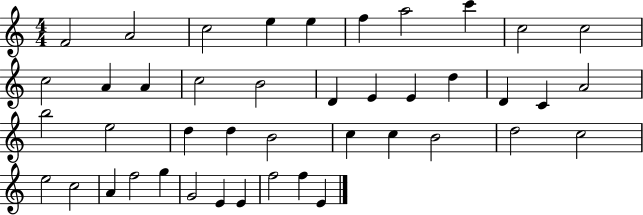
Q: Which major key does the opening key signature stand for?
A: C major